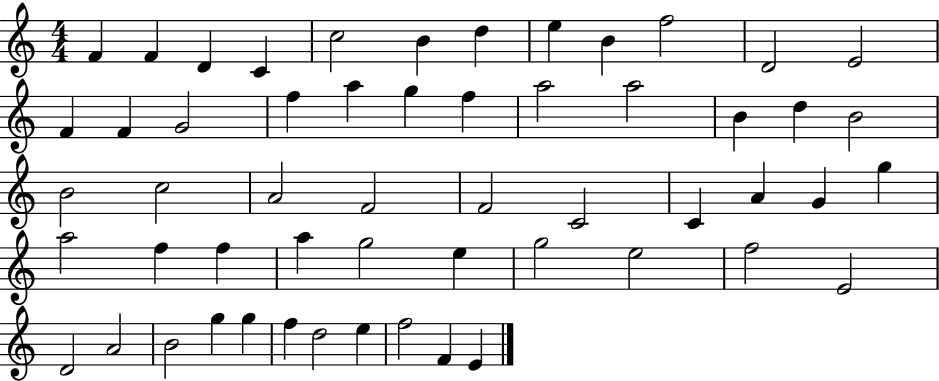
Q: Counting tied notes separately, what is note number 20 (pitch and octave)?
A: A5